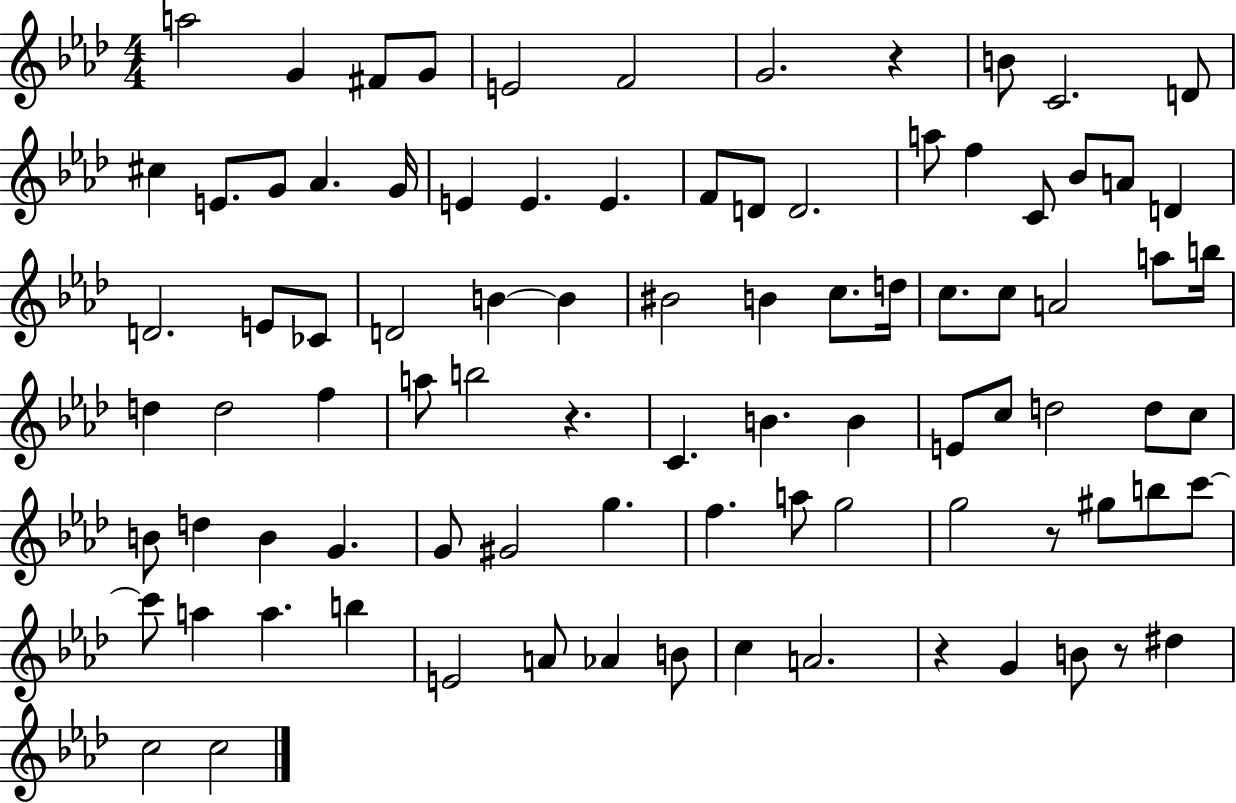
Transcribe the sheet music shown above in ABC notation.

X:1
T:
M:4/4
L:1/8
K:Ab
=a4 G2 ^F G | =E4 F4 | G6 z2 | =B C6 =D |
^c2 =E3/2 G A3 G/2 | =E2 =E3 =E3 | F =D =D6 | =a f2 C B =A =D2 |
=D6 =E _C | =D4 =B2- =B2 | ^B4 =B2 c3/2 =d/2 | c3/2 c =A4 =a =b/2 |
=d2 =d4 f2 | =a =b4 z3 | C3 =B3 =B2 | =E c =d4 =d c |
=B =d2 =B2 G3 | G ^G4 =g3 | f3 =a g4 | g4 z ^g =b c'- |
c' =a2 =a3 =b2 | =E4 =A _A2 =B | c2 =A6 | z2 G2 =B z ^d2 |
c4 c4 |]